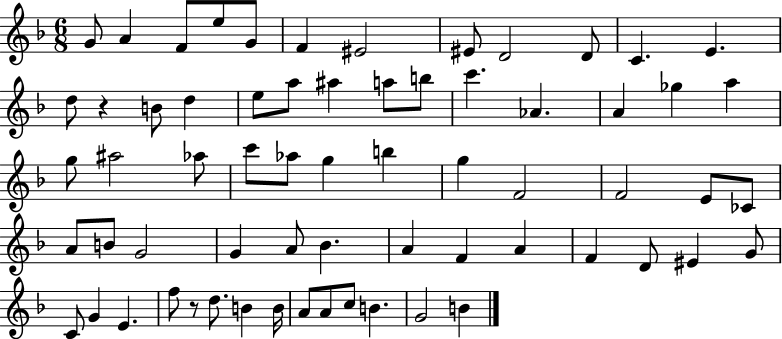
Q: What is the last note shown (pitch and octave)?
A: B4